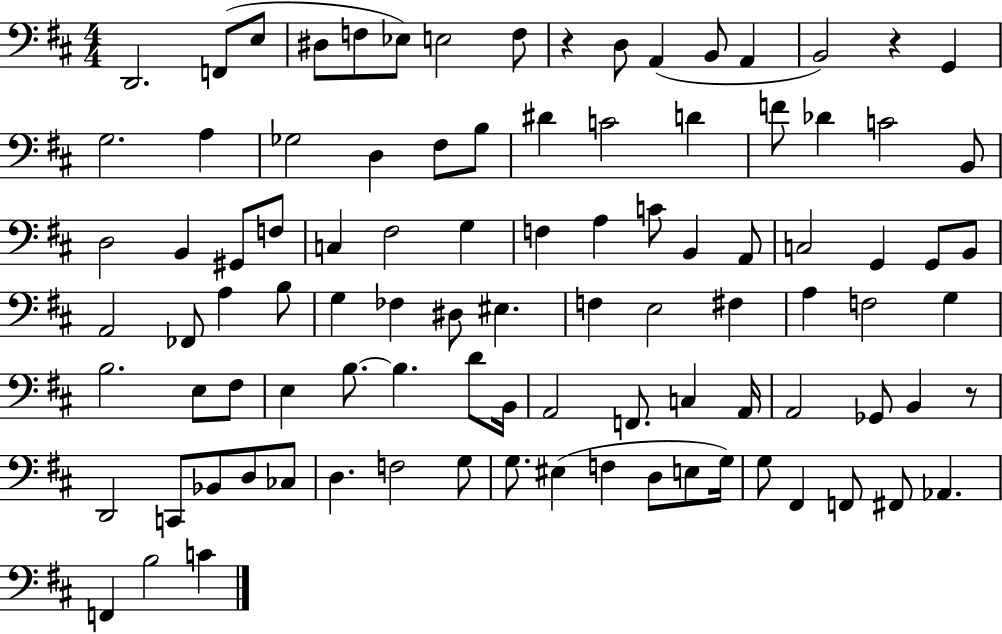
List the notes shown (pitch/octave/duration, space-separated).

D2/h. F2/e E3/e D#3/e F3/e Eb3/e E3/h F3/e R/q D3/e A2/q B2/e A2/q B2/h R/q G2/q G3/h. A3/q Gb3/h D3/q F#3/e B3/e D#4/q C4/h D4/q F4/e Db4/q C4/h B2/e D3/h B2/q G#2/e F3/e C3/q F#3/h G3/q F3/q A3/q C4/e B2/q A2/e C3/h G2/q G2/e B2/e A2/h Fb2/e A3/q B3/e G3/q Fb3/q D#3/e E#3/q. F3/q E3/h F#3/q A3/q F3/h G3/q B3/h. E3/e F#3/e E3/q B3/e. B3/q. D4/e B2/s A2/h F2/e. C3/q A2/s A2/h Gb2/e B2/q R/e D2/h C2/e Bb2/e D3/e Cb3/e D3/q. F3/h G3/e G3/e. E#3/q F3/q D3/e E3/e G3/s G3/e F#2/q F2/e F#2/e Ab2/q. F2/q B3/h C4/q